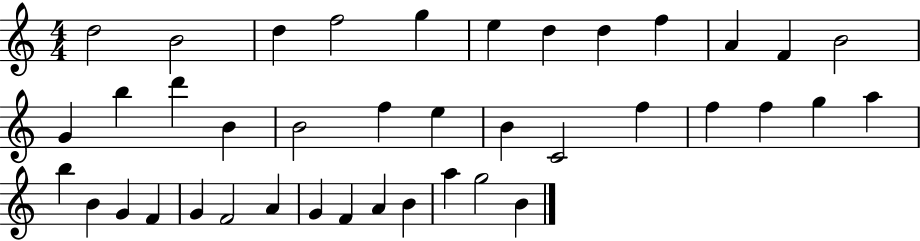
{
  \clef treble
  \numericTimeSignature
  \time 4/4
  \key c \major
  d''2 b'2 | d''4 f''2 g''4 | e''4 d''4 d''4 f''4 | a'4 f'4 b'2 | \break g'4 b''4 d'''4 b'4 | b'2 f''4 e''4 | b'4 c'2 f''4 | f''4 f''4 g''4 a''4 | \break b''4 b'4 g'4 f'4 | g'4 f'2 a'4 | g'4 f'4 a'4 b'4 | a''4 g''2 b'4 | \break \bar "|."
}